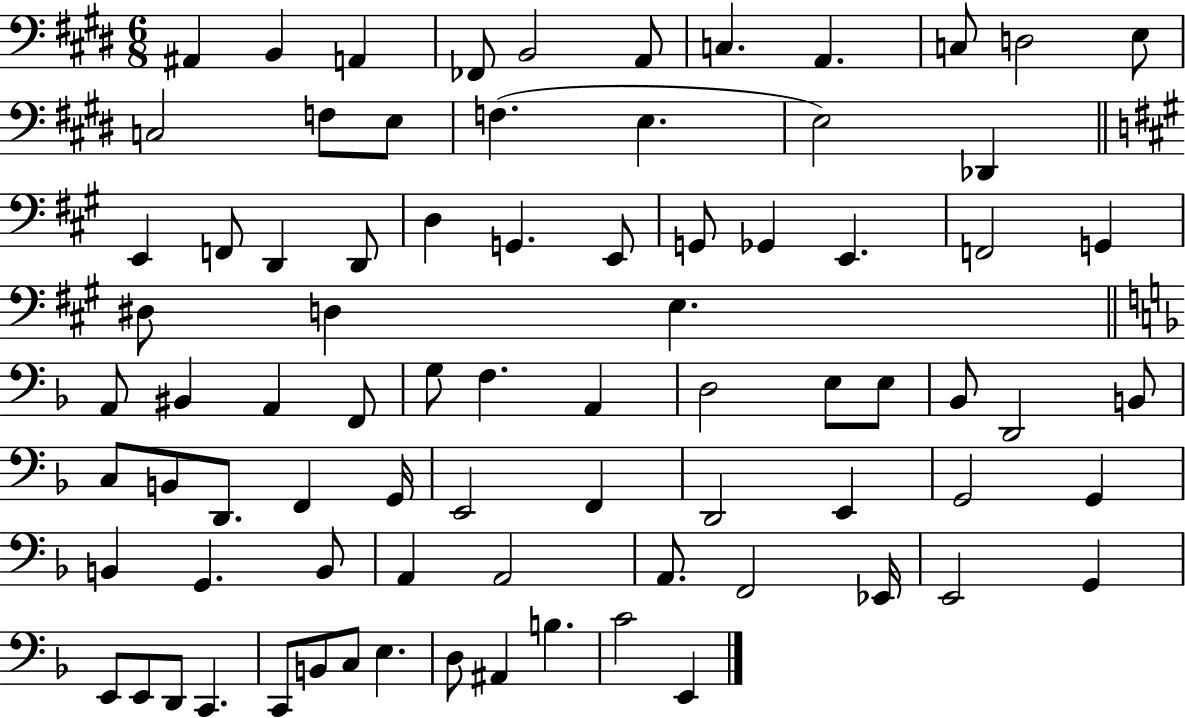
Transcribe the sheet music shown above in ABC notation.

X:1
T:
M:6/8
L:1/8
K:E clef=bass
^A,,2 B,,2 =A,,2 | _F,, B,,4 A,, | =C,3 A,,3 | =C, =D,4 E, |
=C,4 =F, E, | (=F,3 E,3 | E,4) _D,,2 ||
K:A clef=bass
E,,2 =F,, D,,2 D,, | D,2 =G,,3 E,, | =G,, _G,,2 E,,3 | =F,,4 =G,,2 |
^D, =D,2 E,3 ||
K:F clef=bass
A,, ^B,,2 A,,2 F,, | G, F,3 A,,2 | D,4 E, E, | B,, D,,4 =B,, |
C, =B,, D,,3/2 F,,2 G,,/2 | E,,4 F,,2 | D,,4 E,,2 | G,,4 G,,2 |
=B,,2 G,,3 =B,, | A,,2 A,,4 | A,,3/2 F,,4 _E,,/2 | E,,4 G,,2 |
E,, E,, D,, C,,3 | C,, =B,, C, E,3 | D, ^A,,2 =B,3 | C4 E,,2 |]